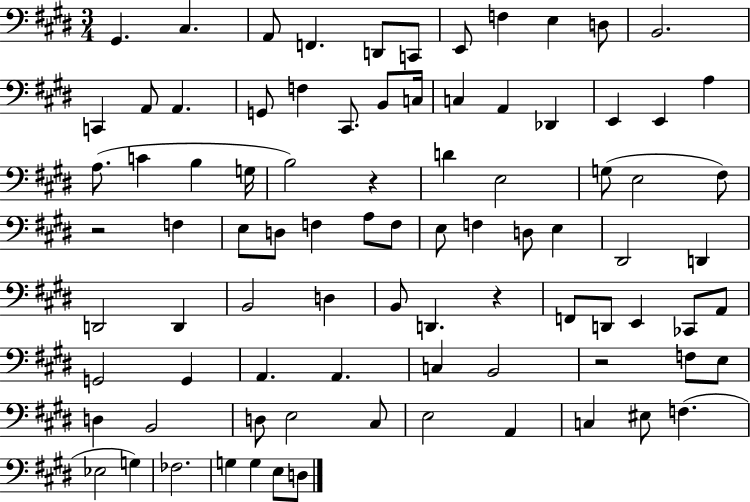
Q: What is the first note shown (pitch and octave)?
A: G#2